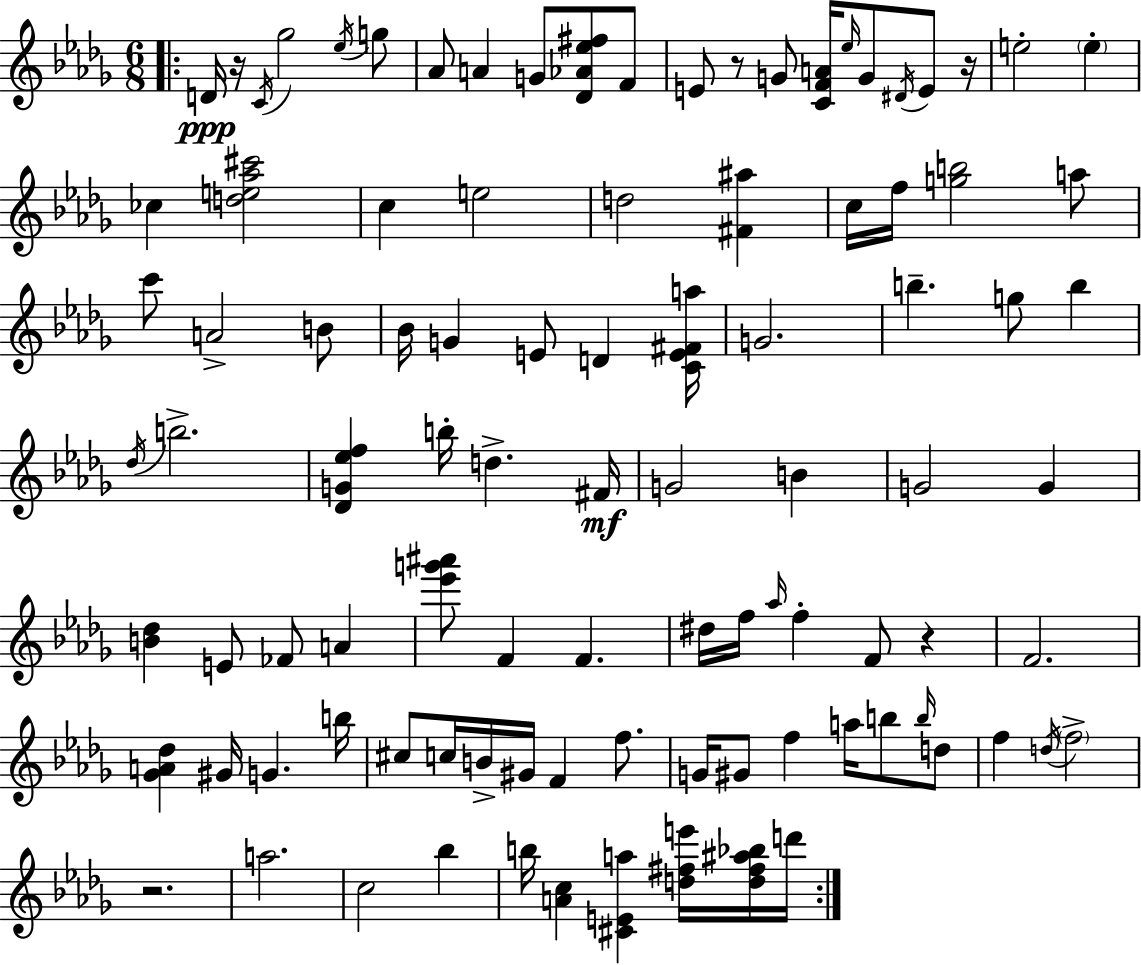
X:1
T:
M:6/8
L:1/8
K:Bbm
|: !ppp!=D/2 z/2 {/C/2} g4 {/e/2} =g | A =A2 =G [D_Ae^f] =F | =E z =G [CF=A]/2 {_e/2} =G {/^D/2} =E z/2 | .=e4 .=e2 |
_c2 [=d=ea^c']4 | c2 =e4 | =d4 [^F^a]2 | c/2 f/2 [=g=b]4 =a |
c' !accent!=A4 =B | B/2 =G2 =E =D2 [C=E^F=a]/2 | =G6 | !tenuto!=b3 =g =b2 |
{/d/2} !accent!=b6 | [D=Gef]2 .=b/2 !accent!=d3 !mf!^F/2 | =G4 =B2 | =G4 =G2 |
[=Bd]2 =E _F =A2 | [e'=g'^a'] F2 F3 | ^d/2 f/2 {a/2} .f2 F z2 | F6 |
[G=Ad]2 ^G/2 =G3 =b/2 | ^c =c/2 !accent!=B/2 ^G/2 F2 f3/2 | =G/2 ^G f2 =a/2 =b {=b/2} =d | f2 {/=d/2} !accent!f4 |
z6 | =a6 | c4 b2 | =b/2 [=Ac]2 [^C=E=a]2 [=d^f=e']/2 [=d^f^a_b]/2 =d'/2 :|